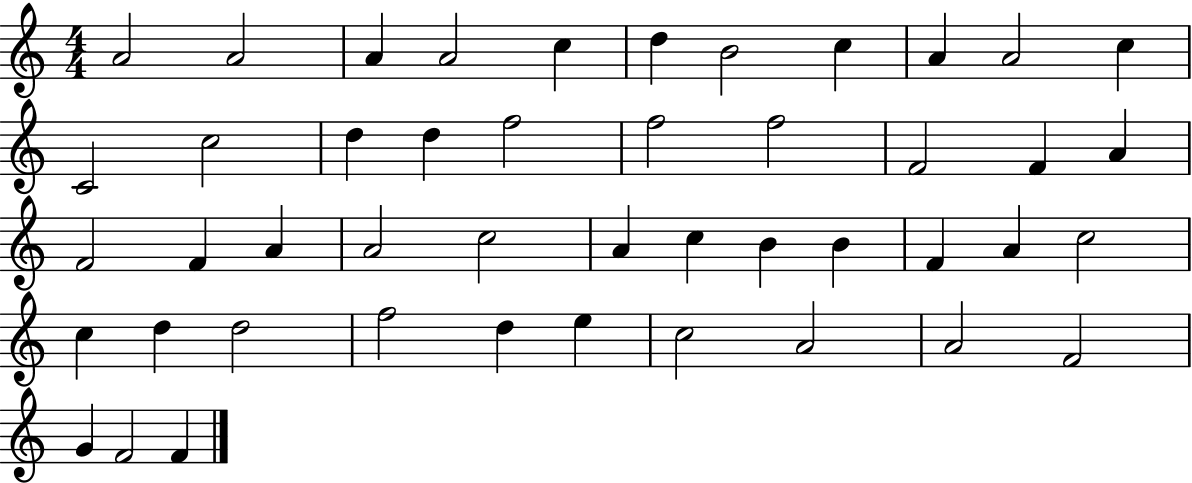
{
  \clef treble
  \numericTimeSignature
  \time 4/4
  \key c \major
  a'2 a'2 | a'4 a'2 c''4 | d''4 b'2 c''4 | a'4 a'2 c''4 | \break c'2 c''2 | d''4 d''4 f''2 | f''2 f''2 | f'2 f'4 a'4 | \break f'2 f'4 a'4 | a'2 c''2 | a'4 c''4 b'4 b'4 | f'4 a'4 c''2 | \break c''4 d''4 d''2 | f''2 d''4 e''4 | c''2 a'2 | a'2 f'2 | \break g'4 f'2 f'4 | \bar "|."
}